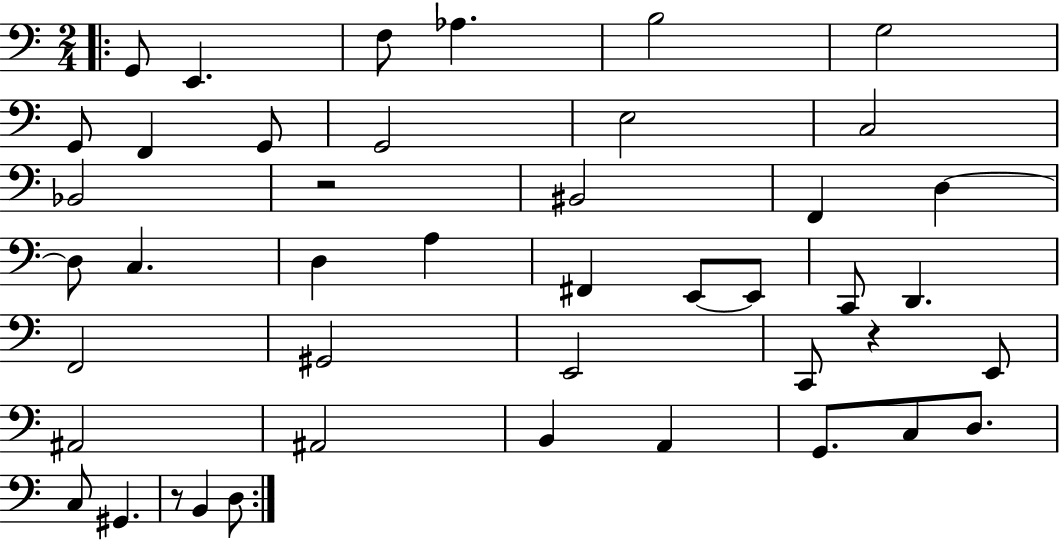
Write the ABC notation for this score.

X:1
T:
M:2/4
L:1/8
K:C clef=bass
|: G,, E,,3 | F, _A,3 | B,4 | G,4 |
G,, F,,2 G,, | G,,4 | E,4 | C,4 |
_B,,4 | z4 | ^B,,4 | F,,2 D,2- |
D, C,3 | D,2 A,2 | ^F,,2 E,,- E,, | C,, D,,3 |
F,,4 | ^G,,4 | E,,4 | C,, z2 E,, |
^A,,4 | ^A,,4 | B,,2 A,,2 | G,,3/2 C, D,3/2 |
C, ^G,,3 | z B,,2 D, :|